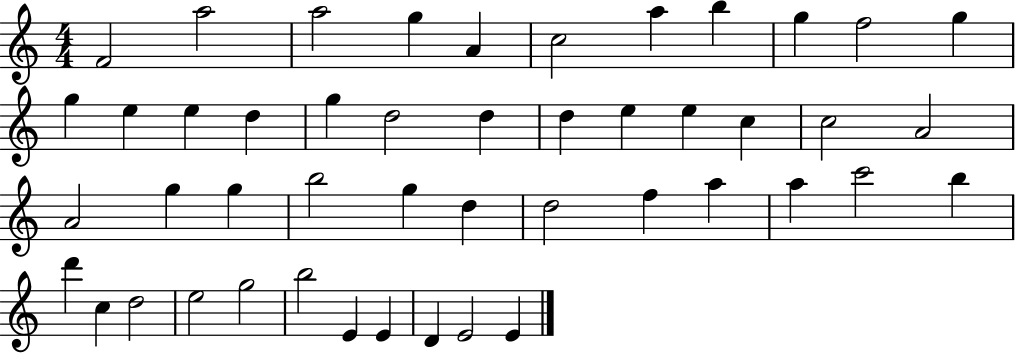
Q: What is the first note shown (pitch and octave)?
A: F4